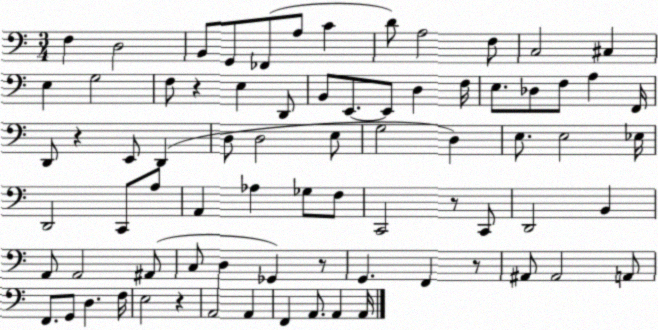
X:1
T:
M:3/4
L:1/8
K:C clef=bass
F,2 D,4 | B,, G,, (_F,, A, C2 | D) A,4 F, | C,4 ^C,2 |
E,2 G,4 | F, z2 E,2 D,, | B,, E,,3/2- E,, D,2 F,/2 | E,3/2 _D, F, A,2 F,,/2 |
D,, z2 E,, (D,,2 | D, D,4 E, | G,4 D,2) | E,3/2 E,4 _E,/2 |
D,,4 C,, A, | A,,2 _A,2 _G, F, | C,,4 z C,, | D,,4 B,,2 |
A,, A,,4 (^A,, | C, D,2 _G,,2) z | G,,3 F,,2 z | ^A,, ^A,,4 =A,, |
F,,3/2 G,, D,3 F,/2 | E,4 z2 | A,,4 A,,2 | F,,2 A,,3/2 A,,2 A,,/2 |]